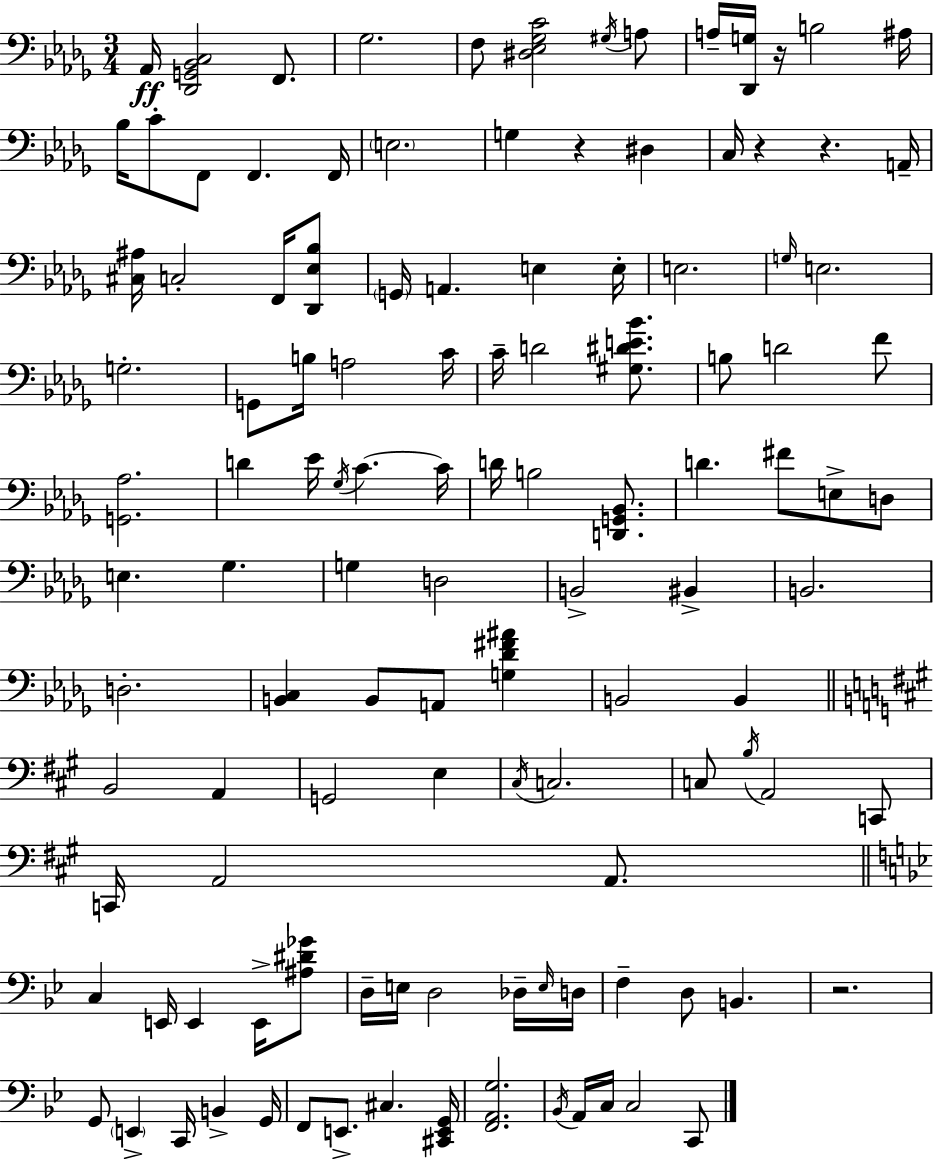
Ab2/s [Db2,G2,Bb2,C3]/h F2/e. Gb3/h. F3/e [D#3,Eb3,Gb3,C4]/h {G#3/s} A3/e A3/s [Db2,G3]/s R/s B3/h A#3/s Bb3/s C4/e F2/e F2/q. F2/s E3/h. G3/q R/q D#3/q C3/s R/q R/q. A2/s [C#3,A#3]/s C3/h F2/s [Db2,Eb3,Bb3]/e G2/s A2/q. E3/q E3/s E3/h. {G3/s} E3/h. G3/h. G2/e B3/s A3/h C4/s C4/s D4/h [G#3,D#4,E4,Bb4]/e. B3/e D4/h F4/e [G2,Ab3]/h. D4/q Eb4/s {Gb3/s} C4/q. C4/s D4/s B3/h [D2,G2,Bb2]/e. D4/q. F#4/e E3/e D3/e E3/q. Gb3/q. G3/q D3/h B2/h B#2/q B2/h. D3/h. [B2,C3]/q B2/e A2/e [G3,Db4,F#4,A#4]/q B2/h B2/q B2/h A2/q G2/h E3/q {C#3/s} C3/h. C3/e {B3/s} A2/h C2/e C2/s A2/h A2/e. C3/q E2/s E2/q E2/s [A#3,D#4,Gb4]/e D3/s E3/s D3/h Db3/s {E3/s} D3/s F3/q D3/e B2/q. R/h. G2/e E2/q C2/s B2/q G2/s F2/e E2/e. C#3/q. [C#2,E2,G2]/s [F2,A2,G3]/h. {Bb2/s} A2/s C3/s C3/h C2/e